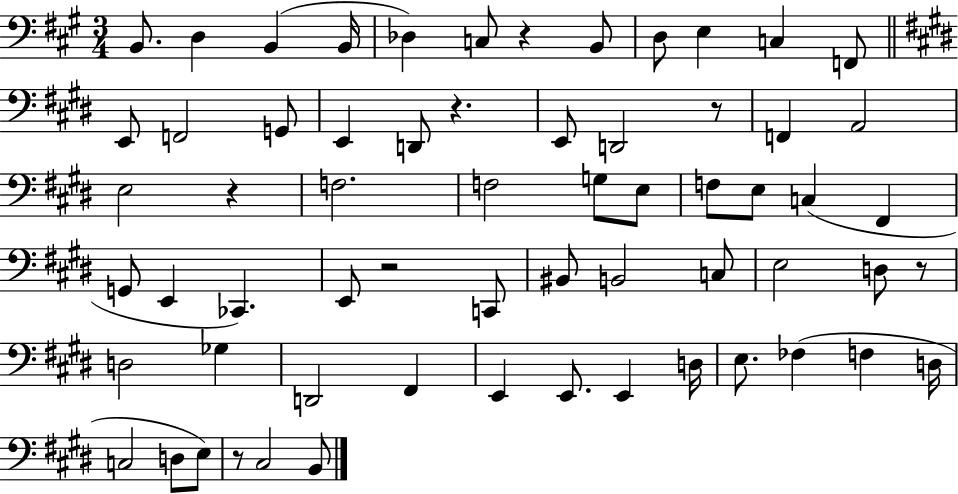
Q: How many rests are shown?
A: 7